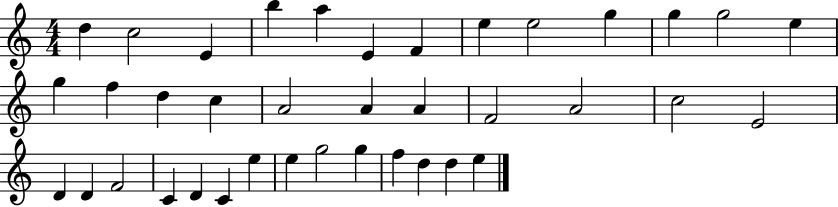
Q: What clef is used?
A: treble